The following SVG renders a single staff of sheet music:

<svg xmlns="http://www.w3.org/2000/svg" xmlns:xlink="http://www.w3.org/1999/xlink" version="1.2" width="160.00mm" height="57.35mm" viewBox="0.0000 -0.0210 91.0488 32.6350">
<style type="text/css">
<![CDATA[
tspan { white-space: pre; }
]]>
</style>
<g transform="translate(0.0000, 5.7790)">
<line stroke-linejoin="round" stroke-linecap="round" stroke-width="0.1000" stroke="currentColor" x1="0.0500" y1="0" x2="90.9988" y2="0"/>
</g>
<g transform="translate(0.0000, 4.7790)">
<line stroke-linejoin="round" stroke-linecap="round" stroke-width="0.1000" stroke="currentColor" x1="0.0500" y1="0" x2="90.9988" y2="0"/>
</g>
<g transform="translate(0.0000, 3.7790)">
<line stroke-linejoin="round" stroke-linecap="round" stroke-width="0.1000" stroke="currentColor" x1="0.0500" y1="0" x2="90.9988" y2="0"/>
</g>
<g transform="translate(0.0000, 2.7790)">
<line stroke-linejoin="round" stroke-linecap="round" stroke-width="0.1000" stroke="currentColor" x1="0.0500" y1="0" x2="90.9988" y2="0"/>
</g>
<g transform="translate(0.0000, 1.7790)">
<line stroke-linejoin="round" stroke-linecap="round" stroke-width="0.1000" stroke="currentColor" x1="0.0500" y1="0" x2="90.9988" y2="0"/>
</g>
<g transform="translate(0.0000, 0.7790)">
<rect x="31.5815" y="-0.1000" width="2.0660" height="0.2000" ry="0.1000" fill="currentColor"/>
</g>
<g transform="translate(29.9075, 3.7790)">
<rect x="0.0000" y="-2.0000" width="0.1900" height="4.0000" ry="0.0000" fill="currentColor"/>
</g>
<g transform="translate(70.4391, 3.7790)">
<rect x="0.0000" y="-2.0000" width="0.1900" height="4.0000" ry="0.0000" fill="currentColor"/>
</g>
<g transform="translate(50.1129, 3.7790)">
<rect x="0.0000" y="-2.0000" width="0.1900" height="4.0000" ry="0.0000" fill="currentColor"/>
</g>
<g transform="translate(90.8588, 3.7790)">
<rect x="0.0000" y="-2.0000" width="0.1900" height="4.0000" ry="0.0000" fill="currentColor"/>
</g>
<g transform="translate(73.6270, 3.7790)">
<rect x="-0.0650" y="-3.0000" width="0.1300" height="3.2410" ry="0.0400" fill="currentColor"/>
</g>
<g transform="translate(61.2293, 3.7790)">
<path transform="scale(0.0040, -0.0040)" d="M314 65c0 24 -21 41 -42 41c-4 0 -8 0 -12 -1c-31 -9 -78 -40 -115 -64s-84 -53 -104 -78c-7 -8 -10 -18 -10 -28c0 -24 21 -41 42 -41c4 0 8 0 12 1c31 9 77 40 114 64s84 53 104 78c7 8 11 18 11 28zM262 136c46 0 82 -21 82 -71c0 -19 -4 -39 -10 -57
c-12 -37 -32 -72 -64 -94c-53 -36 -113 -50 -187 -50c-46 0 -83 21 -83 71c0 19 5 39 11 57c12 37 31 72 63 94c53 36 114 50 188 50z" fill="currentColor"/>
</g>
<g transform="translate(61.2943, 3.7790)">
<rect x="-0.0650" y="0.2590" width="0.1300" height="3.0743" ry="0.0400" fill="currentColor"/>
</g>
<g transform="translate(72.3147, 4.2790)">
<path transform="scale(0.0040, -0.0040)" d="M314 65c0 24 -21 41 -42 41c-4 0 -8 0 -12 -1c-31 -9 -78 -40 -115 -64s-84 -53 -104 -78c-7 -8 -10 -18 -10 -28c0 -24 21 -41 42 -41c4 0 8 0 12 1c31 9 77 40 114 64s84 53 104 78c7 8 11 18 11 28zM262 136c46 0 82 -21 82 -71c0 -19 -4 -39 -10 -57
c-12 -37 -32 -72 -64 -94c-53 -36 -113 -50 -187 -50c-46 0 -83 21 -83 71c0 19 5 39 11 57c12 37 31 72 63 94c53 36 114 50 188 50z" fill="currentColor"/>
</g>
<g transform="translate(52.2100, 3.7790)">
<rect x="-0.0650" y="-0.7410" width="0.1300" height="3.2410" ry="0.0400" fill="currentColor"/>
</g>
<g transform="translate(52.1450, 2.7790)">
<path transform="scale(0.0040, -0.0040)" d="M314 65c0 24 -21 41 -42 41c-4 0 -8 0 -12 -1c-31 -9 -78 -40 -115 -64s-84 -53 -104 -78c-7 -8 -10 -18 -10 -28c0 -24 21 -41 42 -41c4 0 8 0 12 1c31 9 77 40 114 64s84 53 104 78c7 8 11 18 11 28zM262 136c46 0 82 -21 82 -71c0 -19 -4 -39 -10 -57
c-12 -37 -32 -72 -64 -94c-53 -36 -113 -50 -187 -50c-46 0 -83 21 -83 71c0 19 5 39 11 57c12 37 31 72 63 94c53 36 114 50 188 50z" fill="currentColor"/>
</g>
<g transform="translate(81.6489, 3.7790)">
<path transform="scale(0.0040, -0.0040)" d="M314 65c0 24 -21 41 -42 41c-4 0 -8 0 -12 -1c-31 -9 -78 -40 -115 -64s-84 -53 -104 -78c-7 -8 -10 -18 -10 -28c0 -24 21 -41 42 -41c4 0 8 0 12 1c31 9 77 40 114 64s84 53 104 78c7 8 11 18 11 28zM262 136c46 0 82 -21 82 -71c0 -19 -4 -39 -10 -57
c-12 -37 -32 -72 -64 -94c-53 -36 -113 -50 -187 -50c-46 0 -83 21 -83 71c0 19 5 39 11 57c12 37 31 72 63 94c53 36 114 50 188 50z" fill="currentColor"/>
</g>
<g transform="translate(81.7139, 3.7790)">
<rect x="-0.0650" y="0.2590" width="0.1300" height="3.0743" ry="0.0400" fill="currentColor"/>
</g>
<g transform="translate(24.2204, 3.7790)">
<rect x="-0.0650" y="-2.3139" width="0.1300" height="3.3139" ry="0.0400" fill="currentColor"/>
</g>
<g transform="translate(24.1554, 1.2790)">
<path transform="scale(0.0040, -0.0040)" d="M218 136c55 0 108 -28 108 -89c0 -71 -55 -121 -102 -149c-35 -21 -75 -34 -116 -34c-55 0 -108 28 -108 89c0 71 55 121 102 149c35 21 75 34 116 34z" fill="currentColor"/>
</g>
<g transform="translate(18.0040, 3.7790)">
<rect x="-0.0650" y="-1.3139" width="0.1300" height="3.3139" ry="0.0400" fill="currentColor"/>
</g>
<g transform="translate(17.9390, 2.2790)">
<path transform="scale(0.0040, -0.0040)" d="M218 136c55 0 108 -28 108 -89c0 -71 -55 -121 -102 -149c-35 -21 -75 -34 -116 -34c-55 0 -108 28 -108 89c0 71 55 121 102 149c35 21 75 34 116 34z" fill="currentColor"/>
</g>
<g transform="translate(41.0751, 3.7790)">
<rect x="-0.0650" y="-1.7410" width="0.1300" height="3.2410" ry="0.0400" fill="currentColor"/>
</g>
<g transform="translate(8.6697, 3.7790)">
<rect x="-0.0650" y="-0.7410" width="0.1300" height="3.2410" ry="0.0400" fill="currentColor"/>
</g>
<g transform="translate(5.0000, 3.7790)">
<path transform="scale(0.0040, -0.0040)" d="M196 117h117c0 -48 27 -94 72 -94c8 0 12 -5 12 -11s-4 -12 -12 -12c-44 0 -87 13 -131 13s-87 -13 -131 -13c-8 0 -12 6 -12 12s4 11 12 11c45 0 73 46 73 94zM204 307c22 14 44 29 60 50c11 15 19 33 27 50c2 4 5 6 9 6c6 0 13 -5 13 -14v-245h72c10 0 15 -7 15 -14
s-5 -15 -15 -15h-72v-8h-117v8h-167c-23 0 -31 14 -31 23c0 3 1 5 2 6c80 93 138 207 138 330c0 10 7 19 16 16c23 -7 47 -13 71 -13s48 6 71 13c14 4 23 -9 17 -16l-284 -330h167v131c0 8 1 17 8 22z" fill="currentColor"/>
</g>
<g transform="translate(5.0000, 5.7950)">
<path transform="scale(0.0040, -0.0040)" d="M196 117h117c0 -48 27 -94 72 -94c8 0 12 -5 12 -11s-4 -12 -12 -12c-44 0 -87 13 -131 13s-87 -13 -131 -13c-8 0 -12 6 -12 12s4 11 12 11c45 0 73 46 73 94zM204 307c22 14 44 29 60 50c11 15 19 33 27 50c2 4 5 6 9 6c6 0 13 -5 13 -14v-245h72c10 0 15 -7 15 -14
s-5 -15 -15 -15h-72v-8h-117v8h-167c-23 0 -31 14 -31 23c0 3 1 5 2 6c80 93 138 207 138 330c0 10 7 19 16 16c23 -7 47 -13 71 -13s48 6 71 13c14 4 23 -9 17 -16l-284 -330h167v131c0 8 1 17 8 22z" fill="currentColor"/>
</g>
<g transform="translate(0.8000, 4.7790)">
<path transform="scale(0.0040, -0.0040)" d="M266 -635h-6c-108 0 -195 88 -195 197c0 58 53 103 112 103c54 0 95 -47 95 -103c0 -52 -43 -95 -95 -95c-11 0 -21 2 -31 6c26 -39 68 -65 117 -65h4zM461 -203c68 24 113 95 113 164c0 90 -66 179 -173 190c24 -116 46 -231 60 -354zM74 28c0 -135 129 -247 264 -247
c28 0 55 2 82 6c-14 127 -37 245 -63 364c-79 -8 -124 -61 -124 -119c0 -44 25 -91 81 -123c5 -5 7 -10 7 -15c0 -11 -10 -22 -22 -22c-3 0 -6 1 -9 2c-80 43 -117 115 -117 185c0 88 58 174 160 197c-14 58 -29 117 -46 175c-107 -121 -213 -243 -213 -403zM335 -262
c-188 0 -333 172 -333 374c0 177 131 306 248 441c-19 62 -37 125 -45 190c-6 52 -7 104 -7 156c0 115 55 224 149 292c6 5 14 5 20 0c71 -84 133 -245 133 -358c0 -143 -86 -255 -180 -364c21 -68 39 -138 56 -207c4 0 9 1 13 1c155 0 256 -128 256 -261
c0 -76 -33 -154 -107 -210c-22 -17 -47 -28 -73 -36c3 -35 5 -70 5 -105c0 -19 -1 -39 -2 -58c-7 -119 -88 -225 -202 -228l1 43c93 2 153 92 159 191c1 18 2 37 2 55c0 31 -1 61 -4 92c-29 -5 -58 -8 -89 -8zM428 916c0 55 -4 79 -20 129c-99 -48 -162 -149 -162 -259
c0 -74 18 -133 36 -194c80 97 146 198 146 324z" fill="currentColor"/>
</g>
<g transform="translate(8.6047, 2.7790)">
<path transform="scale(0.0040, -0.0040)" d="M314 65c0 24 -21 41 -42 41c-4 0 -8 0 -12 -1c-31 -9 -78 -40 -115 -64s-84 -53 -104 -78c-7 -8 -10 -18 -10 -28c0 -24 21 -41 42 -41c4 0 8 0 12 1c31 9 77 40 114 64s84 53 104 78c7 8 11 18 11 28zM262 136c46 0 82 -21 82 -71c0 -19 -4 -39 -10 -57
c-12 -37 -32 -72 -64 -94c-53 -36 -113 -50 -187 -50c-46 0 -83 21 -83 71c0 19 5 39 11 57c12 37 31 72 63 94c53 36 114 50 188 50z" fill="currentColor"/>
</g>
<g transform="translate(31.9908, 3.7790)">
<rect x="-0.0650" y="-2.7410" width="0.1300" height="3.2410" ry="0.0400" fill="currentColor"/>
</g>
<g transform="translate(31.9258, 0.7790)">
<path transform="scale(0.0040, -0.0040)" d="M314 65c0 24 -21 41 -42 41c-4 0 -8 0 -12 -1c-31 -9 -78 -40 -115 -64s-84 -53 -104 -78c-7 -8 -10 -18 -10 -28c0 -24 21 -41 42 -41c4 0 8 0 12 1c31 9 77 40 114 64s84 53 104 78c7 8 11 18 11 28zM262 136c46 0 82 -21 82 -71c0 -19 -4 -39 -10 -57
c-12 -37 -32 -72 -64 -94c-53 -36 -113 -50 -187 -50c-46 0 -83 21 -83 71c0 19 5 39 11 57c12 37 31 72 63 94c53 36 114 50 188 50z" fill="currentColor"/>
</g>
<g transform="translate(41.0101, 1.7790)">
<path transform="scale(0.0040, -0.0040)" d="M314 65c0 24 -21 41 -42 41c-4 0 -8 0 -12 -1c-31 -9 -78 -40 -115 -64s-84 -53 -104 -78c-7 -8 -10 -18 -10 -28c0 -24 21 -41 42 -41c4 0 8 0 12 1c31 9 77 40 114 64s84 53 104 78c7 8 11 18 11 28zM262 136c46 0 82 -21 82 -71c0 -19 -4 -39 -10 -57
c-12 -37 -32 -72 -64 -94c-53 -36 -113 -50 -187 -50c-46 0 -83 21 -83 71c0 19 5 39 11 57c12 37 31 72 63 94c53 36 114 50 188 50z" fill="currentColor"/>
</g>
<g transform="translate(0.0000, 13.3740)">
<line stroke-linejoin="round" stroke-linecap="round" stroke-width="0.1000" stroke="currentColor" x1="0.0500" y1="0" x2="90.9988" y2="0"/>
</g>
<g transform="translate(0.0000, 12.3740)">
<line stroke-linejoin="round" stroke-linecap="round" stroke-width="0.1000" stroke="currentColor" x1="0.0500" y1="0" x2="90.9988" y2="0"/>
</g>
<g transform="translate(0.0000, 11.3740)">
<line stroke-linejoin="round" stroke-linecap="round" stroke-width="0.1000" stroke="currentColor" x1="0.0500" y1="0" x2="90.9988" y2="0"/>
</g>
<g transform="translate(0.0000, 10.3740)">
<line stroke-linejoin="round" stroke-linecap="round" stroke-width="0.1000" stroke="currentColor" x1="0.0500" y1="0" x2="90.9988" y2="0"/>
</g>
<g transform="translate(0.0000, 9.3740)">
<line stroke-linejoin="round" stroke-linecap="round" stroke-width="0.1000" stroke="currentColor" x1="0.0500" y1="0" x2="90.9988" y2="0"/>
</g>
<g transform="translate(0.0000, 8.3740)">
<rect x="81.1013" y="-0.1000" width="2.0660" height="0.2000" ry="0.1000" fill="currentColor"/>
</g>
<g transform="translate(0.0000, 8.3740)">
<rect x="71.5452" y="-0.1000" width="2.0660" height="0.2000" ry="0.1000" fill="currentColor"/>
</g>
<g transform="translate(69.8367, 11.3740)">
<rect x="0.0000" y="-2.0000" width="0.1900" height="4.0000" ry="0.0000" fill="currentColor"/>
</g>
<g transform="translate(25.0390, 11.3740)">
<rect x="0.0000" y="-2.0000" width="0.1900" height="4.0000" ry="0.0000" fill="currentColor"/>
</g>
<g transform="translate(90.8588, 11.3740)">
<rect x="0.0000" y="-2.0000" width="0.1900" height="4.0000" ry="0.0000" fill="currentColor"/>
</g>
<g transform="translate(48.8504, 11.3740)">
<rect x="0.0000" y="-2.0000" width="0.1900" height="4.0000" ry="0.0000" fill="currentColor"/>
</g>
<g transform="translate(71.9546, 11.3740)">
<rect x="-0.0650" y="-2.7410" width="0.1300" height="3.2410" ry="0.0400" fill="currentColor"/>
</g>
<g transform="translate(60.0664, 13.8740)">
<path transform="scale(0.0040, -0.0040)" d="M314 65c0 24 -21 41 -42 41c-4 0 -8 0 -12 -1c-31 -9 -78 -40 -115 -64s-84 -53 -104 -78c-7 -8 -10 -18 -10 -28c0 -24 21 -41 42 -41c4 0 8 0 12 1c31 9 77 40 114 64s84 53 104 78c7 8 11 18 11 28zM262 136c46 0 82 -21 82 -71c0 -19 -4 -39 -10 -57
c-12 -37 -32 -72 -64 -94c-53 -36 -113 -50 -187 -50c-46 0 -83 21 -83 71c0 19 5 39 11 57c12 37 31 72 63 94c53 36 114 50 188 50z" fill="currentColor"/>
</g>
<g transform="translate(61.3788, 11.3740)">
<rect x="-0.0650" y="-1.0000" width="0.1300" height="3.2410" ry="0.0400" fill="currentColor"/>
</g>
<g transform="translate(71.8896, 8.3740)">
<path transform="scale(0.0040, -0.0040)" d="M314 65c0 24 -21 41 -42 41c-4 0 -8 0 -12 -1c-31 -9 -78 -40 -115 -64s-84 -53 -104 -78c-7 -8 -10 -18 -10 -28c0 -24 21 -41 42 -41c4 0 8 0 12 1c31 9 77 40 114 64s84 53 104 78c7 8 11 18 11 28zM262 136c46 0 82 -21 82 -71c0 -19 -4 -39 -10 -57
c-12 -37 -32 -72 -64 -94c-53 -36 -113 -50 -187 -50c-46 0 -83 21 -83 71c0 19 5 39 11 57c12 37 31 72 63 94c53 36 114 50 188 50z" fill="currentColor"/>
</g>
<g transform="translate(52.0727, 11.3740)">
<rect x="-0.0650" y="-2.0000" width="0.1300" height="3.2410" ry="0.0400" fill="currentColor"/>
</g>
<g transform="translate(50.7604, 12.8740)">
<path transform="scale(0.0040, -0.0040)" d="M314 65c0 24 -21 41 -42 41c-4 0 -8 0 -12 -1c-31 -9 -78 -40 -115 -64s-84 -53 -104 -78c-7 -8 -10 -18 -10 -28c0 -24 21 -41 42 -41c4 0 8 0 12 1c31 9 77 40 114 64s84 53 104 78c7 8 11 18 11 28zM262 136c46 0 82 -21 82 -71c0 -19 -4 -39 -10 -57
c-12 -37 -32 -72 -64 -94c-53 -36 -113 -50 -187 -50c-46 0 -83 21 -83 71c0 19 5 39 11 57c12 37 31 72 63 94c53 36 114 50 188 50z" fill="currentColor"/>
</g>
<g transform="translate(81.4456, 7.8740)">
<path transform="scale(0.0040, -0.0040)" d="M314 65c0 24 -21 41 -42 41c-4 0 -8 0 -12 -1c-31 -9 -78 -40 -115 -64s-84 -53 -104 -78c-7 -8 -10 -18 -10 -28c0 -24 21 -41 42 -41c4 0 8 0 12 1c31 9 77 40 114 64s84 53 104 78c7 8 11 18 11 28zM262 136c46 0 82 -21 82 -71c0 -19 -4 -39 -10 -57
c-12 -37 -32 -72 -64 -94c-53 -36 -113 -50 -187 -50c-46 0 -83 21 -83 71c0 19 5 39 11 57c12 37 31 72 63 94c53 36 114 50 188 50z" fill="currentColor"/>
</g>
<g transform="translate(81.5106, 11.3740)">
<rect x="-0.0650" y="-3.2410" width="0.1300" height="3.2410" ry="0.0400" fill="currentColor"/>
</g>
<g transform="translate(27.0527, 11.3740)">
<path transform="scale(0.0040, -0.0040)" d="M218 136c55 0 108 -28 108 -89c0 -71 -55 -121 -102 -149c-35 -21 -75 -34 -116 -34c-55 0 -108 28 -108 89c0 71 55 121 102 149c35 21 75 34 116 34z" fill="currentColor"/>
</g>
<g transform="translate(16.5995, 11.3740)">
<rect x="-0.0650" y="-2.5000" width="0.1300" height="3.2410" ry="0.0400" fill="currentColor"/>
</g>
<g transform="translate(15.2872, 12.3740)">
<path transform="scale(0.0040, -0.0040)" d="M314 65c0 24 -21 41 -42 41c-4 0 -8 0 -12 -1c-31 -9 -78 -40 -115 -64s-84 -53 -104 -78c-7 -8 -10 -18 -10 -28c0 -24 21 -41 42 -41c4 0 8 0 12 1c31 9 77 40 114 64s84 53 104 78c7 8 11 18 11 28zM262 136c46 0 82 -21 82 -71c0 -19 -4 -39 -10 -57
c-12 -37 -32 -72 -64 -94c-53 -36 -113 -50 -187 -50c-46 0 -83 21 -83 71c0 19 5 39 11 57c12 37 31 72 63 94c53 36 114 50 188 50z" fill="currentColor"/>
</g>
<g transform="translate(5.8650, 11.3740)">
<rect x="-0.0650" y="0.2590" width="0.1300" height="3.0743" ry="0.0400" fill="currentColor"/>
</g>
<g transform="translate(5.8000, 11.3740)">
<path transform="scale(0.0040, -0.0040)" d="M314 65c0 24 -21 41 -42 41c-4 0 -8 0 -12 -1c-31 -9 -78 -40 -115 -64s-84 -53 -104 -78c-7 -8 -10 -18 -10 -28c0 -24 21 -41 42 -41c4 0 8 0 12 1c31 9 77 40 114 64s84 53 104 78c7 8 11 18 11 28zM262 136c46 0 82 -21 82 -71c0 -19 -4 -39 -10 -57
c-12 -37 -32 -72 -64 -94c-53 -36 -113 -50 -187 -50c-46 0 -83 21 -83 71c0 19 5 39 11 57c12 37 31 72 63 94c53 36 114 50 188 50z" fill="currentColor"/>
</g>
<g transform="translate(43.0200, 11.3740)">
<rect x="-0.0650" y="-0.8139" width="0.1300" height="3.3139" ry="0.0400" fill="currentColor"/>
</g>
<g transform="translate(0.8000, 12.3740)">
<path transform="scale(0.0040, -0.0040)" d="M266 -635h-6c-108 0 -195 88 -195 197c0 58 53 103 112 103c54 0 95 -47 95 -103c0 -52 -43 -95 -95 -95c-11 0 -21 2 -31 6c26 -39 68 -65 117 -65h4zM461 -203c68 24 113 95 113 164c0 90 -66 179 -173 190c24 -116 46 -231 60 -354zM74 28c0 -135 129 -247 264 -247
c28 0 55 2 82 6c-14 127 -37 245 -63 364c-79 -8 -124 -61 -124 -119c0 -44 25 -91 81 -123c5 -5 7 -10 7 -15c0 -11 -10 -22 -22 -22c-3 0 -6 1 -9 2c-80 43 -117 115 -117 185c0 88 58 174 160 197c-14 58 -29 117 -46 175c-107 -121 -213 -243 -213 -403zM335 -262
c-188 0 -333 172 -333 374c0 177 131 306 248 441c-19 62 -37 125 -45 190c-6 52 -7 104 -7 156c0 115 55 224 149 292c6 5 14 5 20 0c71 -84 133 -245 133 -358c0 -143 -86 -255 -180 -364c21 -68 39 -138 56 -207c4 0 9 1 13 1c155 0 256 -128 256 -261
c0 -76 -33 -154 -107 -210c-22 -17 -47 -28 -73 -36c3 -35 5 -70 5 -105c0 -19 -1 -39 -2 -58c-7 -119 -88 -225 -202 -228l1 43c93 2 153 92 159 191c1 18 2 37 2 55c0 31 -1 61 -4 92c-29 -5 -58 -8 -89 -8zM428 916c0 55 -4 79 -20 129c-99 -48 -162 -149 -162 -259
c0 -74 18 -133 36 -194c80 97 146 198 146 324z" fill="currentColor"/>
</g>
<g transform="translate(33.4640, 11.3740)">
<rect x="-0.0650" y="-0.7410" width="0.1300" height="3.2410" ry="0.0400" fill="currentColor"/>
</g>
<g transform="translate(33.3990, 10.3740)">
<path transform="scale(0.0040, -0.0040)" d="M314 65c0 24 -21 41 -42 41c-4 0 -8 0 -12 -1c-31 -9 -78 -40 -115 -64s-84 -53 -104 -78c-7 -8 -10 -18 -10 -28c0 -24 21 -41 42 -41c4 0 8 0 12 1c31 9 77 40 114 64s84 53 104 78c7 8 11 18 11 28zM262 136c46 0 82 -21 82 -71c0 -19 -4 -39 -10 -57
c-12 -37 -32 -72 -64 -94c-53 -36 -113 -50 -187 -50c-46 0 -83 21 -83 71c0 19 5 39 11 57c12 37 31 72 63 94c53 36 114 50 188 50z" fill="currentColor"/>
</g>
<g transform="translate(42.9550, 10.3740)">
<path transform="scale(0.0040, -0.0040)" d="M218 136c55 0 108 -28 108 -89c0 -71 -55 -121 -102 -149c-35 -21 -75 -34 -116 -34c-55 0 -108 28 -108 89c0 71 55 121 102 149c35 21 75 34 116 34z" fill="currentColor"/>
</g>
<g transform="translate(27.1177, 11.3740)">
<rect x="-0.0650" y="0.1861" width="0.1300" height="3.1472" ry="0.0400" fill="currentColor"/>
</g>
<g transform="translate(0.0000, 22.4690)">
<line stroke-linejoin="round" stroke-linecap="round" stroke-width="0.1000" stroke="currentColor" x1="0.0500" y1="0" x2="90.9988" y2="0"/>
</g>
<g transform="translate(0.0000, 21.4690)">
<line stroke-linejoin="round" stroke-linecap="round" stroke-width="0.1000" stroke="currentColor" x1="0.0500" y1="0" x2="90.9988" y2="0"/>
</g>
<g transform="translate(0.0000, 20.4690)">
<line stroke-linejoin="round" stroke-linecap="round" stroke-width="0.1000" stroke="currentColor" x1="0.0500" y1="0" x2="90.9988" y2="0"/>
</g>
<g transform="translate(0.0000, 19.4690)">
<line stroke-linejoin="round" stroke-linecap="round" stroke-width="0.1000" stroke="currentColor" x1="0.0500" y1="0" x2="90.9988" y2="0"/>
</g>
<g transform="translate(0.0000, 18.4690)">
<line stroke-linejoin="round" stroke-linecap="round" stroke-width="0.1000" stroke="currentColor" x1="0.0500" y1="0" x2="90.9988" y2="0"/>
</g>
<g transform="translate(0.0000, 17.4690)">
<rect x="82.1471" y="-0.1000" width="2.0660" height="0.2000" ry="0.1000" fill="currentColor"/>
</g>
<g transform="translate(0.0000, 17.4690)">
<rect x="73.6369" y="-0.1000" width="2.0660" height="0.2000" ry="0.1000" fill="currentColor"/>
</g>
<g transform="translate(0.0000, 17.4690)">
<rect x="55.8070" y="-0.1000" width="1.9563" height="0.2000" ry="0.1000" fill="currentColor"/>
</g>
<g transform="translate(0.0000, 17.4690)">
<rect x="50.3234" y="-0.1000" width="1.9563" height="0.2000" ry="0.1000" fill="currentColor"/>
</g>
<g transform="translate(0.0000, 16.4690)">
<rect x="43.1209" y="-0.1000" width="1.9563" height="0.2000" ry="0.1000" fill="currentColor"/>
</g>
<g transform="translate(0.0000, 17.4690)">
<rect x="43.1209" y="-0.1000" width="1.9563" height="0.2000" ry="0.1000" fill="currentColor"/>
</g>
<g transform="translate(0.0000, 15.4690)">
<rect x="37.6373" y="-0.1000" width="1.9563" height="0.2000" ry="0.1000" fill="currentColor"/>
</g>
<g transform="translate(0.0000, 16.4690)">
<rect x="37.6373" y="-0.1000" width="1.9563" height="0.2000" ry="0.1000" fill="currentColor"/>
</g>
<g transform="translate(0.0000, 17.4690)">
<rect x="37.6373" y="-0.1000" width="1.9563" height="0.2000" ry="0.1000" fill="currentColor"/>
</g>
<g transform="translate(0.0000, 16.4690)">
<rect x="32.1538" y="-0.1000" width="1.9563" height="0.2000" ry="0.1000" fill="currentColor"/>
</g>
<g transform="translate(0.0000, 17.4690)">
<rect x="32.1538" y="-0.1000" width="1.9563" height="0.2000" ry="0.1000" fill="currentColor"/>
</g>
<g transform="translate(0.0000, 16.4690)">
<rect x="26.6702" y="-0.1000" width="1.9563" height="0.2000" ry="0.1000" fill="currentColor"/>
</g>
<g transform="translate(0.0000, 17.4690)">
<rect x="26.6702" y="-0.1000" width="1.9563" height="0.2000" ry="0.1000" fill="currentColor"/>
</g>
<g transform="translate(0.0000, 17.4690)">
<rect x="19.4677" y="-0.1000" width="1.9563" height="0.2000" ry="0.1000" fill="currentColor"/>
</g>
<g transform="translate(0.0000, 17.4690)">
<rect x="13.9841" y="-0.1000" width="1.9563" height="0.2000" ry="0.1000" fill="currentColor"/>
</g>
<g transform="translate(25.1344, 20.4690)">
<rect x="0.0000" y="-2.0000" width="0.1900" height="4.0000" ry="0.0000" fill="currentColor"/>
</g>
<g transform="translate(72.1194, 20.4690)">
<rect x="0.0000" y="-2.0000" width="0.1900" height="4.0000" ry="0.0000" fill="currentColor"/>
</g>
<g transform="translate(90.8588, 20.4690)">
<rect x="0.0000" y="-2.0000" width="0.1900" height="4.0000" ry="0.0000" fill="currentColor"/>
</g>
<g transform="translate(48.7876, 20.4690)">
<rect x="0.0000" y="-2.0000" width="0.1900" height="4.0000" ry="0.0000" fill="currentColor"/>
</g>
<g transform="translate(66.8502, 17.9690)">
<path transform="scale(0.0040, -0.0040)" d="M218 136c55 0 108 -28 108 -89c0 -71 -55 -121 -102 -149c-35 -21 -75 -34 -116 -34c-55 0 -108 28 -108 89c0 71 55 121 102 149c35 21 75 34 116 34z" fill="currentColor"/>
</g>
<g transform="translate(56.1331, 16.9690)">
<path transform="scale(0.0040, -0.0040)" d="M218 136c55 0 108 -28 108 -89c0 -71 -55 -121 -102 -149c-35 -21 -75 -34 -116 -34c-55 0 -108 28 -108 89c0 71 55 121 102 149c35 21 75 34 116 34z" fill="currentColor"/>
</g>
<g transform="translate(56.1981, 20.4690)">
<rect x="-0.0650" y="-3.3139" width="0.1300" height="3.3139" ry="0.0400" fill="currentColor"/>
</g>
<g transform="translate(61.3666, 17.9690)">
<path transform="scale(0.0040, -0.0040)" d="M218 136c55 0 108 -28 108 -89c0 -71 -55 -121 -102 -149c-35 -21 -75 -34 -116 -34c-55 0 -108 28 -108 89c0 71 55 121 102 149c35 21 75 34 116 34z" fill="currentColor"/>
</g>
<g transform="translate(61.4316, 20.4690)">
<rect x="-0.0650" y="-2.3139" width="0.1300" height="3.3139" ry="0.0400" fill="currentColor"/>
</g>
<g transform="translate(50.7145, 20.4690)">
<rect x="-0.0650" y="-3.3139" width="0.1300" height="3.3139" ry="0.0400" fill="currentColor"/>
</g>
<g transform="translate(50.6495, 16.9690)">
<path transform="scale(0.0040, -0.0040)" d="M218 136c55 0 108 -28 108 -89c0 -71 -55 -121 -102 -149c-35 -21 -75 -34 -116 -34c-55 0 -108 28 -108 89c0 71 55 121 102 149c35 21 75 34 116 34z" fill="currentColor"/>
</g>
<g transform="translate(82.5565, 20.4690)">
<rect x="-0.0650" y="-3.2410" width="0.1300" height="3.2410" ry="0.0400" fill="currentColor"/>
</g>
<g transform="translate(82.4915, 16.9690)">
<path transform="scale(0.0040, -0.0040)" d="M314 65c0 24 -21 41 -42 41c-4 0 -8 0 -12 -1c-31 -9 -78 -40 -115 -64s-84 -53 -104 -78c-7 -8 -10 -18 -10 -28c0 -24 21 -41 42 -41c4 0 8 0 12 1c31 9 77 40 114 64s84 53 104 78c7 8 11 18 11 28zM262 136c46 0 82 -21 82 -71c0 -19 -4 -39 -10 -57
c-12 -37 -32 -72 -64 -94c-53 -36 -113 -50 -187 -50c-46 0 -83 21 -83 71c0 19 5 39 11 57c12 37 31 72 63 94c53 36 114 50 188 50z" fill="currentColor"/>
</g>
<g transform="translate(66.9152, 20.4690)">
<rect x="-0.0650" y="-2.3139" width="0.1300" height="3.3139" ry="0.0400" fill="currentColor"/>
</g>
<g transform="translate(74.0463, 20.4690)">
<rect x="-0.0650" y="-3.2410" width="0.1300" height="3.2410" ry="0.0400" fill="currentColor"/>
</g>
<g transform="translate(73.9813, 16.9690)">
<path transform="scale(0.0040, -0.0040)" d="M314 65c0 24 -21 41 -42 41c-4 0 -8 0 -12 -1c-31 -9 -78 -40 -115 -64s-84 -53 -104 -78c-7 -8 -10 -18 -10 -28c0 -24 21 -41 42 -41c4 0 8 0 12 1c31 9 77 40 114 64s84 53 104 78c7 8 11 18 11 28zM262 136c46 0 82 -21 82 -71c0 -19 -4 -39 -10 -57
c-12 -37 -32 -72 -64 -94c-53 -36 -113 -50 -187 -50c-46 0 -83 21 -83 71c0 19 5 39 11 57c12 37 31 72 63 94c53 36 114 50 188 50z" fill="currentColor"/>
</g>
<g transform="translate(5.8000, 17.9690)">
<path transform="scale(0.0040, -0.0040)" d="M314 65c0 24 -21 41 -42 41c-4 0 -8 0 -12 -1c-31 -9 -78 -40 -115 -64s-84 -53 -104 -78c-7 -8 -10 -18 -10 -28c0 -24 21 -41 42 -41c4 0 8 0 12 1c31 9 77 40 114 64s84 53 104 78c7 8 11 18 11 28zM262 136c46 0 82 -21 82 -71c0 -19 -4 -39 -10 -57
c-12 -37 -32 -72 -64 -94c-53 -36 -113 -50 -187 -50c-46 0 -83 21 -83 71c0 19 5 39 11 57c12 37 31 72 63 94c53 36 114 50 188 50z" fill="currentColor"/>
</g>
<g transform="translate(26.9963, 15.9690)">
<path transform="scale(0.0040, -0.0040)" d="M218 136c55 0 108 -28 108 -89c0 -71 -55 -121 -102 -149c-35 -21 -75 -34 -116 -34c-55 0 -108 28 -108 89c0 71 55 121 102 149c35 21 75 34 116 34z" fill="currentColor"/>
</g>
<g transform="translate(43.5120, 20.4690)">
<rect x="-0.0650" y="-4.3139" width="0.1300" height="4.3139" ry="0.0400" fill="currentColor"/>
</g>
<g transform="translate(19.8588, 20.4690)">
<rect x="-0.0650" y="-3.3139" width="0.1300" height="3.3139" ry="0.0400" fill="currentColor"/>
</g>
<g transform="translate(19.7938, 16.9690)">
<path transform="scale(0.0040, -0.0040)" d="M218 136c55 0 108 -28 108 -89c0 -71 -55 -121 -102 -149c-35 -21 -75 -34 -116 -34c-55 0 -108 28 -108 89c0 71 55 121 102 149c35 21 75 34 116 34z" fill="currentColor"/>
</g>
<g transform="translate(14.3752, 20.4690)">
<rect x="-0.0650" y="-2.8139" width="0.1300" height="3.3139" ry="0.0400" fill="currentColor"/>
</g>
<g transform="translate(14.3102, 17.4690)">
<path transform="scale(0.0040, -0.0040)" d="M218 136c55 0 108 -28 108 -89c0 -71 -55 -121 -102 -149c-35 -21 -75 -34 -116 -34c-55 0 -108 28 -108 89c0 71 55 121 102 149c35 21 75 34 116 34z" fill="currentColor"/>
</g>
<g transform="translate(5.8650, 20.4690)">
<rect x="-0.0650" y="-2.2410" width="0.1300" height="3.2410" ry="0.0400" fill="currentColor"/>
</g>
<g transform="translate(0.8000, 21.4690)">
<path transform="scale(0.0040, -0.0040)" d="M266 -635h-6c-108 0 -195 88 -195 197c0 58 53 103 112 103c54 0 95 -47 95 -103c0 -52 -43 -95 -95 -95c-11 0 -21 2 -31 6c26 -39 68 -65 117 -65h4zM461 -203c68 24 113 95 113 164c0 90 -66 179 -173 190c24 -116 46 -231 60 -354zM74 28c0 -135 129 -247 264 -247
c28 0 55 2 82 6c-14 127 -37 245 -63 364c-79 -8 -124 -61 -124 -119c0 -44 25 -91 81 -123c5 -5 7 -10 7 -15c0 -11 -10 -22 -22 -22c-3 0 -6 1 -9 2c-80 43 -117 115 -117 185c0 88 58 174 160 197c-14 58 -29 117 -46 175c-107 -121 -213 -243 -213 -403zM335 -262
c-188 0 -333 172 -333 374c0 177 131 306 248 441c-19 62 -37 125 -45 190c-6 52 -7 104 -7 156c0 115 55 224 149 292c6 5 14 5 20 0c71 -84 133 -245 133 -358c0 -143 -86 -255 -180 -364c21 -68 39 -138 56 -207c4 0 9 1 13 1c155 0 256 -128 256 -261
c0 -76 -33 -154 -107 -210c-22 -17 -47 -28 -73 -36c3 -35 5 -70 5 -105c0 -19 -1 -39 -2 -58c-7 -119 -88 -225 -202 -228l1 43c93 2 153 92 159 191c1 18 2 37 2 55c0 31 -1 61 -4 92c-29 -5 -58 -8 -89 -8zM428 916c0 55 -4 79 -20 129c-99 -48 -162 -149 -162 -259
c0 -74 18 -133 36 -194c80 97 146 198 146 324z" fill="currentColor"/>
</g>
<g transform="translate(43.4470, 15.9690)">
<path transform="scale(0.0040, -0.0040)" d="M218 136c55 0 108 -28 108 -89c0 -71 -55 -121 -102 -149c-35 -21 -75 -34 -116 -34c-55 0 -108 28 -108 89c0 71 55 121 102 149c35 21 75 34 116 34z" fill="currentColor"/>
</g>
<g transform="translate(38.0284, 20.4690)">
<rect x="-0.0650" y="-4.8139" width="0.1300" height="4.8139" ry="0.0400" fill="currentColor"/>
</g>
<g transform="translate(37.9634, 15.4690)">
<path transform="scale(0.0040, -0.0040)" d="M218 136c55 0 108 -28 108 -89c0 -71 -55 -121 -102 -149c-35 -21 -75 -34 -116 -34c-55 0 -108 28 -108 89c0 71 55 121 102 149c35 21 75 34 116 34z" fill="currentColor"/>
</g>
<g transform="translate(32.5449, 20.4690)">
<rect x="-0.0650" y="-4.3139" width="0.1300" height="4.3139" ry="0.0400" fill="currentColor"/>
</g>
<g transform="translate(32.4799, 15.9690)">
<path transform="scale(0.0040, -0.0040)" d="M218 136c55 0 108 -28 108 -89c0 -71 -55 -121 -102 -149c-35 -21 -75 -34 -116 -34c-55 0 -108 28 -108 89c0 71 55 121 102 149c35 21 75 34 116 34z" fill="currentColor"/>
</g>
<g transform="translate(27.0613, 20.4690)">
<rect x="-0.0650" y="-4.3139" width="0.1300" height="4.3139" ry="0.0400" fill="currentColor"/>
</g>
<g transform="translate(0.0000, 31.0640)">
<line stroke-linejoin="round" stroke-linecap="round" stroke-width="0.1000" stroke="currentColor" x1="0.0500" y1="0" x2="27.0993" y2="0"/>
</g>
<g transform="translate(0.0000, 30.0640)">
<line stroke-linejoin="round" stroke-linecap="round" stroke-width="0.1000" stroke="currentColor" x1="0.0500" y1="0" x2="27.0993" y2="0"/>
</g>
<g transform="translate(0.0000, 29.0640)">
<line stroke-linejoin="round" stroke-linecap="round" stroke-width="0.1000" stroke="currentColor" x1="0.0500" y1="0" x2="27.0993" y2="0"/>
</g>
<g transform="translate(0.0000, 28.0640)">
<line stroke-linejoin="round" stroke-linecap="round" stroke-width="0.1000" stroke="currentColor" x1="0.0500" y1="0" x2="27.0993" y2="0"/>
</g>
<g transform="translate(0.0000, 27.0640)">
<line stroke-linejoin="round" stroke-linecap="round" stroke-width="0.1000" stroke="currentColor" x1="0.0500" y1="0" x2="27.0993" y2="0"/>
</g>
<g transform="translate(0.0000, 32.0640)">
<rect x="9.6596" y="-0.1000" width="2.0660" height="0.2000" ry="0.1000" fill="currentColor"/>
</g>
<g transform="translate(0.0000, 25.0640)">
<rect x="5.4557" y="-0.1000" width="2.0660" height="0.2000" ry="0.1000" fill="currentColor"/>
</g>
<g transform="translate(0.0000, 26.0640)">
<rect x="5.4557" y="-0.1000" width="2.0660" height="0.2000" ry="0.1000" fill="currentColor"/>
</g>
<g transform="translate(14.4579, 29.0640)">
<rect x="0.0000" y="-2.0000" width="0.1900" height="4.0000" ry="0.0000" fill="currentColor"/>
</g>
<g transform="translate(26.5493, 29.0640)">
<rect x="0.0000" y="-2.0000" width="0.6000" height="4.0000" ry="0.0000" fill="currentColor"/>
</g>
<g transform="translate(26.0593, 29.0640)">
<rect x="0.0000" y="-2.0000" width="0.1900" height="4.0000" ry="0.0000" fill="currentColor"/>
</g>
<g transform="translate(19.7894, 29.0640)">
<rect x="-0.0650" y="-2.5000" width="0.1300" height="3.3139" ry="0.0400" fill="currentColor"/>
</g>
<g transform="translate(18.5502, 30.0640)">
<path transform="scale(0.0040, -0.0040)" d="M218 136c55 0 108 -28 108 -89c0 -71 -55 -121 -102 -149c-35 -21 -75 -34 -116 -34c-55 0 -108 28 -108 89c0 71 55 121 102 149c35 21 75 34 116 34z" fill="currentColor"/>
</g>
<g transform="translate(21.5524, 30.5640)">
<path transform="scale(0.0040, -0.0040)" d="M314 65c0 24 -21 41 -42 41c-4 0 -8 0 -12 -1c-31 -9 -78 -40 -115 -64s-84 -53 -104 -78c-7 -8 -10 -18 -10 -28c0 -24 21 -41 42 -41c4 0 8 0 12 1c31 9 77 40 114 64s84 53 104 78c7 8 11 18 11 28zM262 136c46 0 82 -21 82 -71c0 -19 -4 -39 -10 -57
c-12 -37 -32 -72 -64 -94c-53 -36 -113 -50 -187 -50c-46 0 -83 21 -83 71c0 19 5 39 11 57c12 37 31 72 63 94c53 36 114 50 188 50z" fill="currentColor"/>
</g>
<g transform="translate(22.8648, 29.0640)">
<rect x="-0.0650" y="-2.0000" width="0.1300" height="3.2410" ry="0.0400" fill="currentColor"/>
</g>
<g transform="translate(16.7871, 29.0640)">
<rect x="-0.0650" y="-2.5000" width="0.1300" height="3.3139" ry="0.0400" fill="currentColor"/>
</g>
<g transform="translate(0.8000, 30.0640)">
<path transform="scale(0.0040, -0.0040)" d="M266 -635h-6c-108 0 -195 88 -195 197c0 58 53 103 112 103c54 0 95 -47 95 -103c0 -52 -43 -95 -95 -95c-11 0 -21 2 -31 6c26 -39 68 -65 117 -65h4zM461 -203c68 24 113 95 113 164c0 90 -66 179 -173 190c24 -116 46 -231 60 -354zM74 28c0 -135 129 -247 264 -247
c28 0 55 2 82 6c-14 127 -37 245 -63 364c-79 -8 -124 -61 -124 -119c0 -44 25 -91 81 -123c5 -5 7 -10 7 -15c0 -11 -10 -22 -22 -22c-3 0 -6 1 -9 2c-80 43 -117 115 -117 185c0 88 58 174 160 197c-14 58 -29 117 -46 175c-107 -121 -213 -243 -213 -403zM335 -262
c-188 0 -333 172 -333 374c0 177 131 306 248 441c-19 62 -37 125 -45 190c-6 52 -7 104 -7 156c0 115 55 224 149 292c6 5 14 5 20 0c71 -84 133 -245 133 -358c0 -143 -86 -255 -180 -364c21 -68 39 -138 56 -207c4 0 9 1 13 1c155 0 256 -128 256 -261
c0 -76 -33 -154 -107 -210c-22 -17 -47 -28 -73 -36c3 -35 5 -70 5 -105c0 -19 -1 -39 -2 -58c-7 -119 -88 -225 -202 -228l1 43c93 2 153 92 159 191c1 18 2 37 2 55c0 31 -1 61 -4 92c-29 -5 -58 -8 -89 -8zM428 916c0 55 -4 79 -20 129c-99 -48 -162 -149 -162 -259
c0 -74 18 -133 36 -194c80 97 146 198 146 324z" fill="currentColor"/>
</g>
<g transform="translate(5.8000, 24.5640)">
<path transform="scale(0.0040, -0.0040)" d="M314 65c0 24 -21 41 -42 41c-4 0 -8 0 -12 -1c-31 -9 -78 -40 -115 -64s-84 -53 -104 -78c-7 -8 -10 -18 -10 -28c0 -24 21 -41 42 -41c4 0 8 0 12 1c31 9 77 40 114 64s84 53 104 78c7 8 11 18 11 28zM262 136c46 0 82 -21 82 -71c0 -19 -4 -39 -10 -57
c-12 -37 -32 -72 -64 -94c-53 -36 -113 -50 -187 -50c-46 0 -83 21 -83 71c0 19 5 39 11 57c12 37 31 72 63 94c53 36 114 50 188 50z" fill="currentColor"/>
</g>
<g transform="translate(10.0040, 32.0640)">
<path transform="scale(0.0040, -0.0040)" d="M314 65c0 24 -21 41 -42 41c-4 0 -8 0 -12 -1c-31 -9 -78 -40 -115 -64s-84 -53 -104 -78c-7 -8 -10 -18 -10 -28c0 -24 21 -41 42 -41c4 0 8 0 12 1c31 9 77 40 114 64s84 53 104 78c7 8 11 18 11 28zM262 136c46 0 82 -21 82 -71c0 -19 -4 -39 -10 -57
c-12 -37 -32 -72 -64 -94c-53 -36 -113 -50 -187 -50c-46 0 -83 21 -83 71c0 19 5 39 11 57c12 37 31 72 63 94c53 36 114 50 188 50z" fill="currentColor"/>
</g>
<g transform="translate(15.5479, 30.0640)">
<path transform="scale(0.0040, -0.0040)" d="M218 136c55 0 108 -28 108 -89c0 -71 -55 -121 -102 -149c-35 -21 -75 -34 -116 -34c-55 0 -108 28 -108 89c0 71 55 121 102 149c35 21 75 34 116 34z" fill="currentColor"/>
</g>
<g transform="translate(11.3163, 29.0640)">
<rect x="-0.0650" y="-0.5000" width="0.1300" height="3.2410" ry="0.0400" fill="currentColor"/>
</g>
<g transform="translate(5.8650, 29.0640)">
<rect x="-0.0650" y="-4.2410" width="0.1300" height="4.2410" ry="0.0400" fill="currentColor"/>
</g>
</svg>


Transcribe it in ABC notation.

X:1
T:
M:4/4
L:1/8
K:C
d4 e2 g2 | a4 f4 | d4 B4 | A4 B4 |
B4 G4 | B2 d4 d2 | F4 D4 | a4 b4 |
g4 a2 b2 | d'2 d'2 e'2 d'2 | b2 b2 g2 g2 | b4 b4 |
d'4 C4 | G2 G2 F4 |]